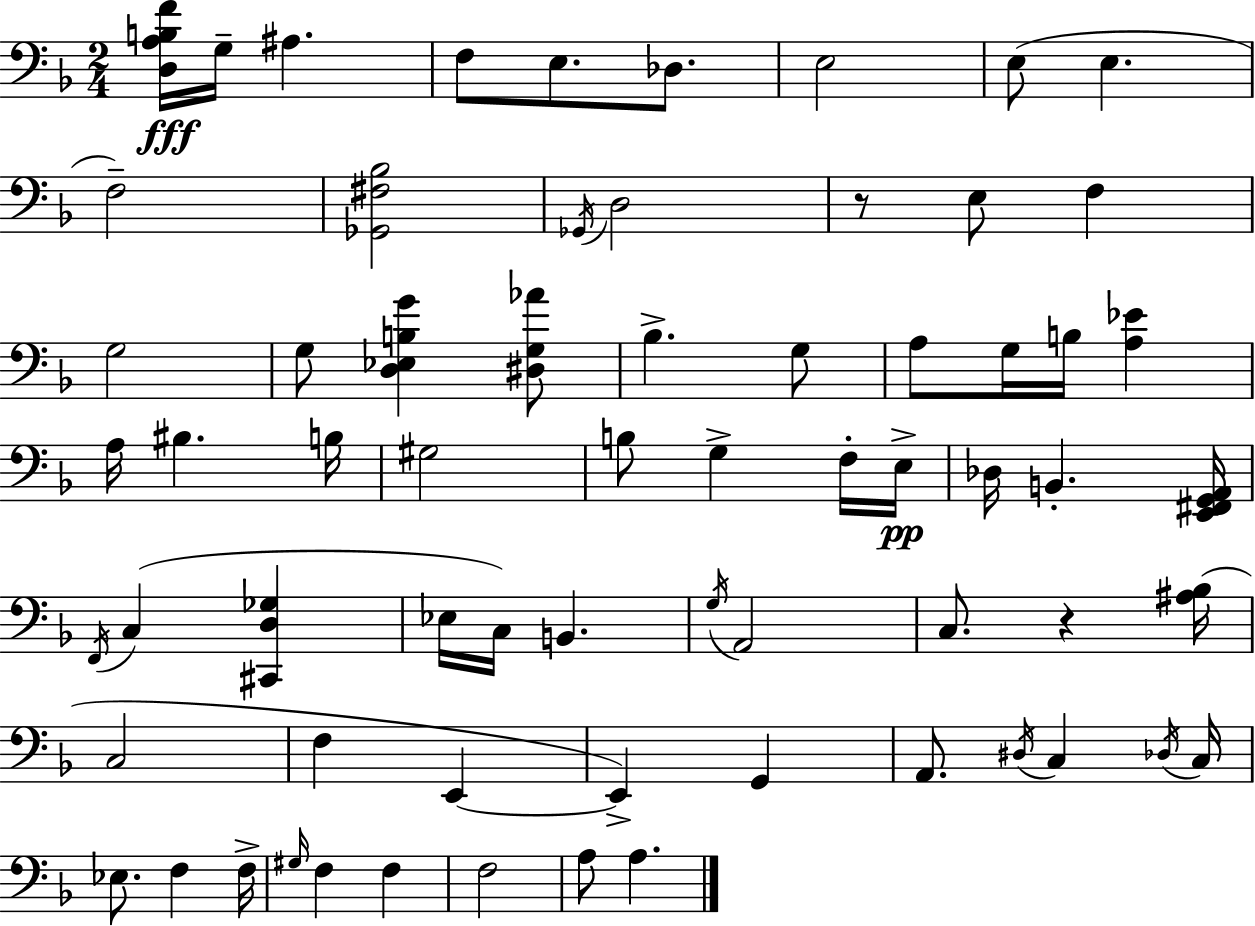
[D3,A3,B3,F4]/s G3/s A#3/q. F3/e E3/e. Db3/e. E3/h E3/e E3/q. F3/h [Gb2,F#3,Bb3]/h {Gb2/s} D3/h R/e E3/e F3/q G3/h G3/e [D3,Eb3,B3,G4]/q [D#3,G3,Ab4]/e Bb3/q. G3/e A3/e G3/s B3/s [A3,Eb4]/q A3/s B#3/q. B3/s G#3/h B3/e G3/q F3/s E3/s Db3/s B2/q. [E2,F#2,G2,A2]/s {F2/s} C3/q [C#2,D3,Gb3]/q Eb3/s C3/s B2/q. {G3/s} A2/h C3/e. R/q [A#3,Bb3]/s C3/h F3/q E2/q E2/q G2/q A2/e. {D#3/s} C3/q {Db3/s} C3/s Eb3/e. F3/q F3/s {G#3/s} F3/q F3/q F3/h A3/e A3/q.